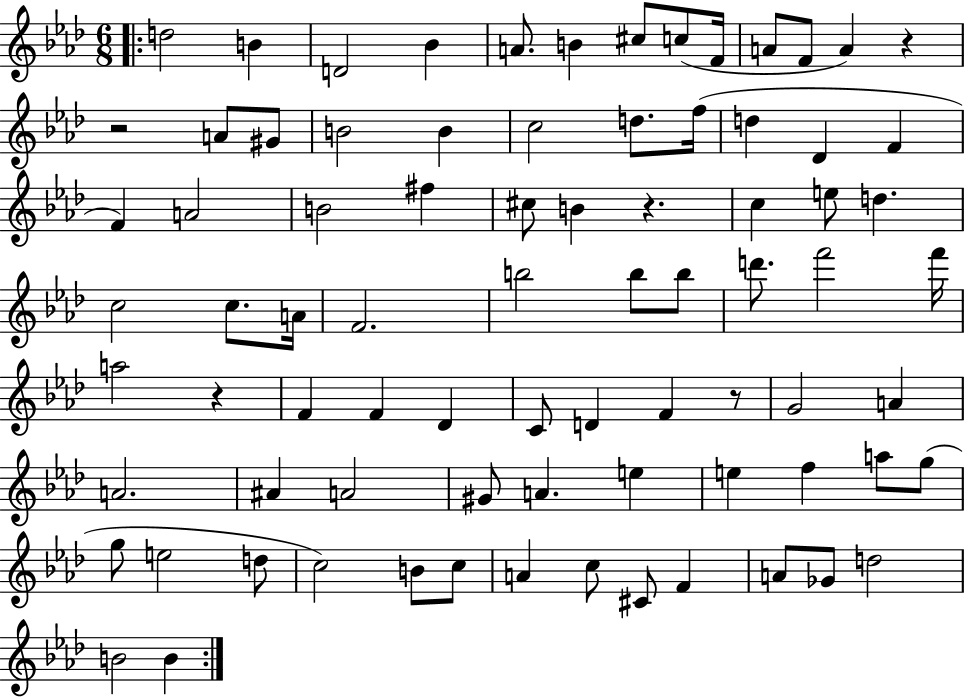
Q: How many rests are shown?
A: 5